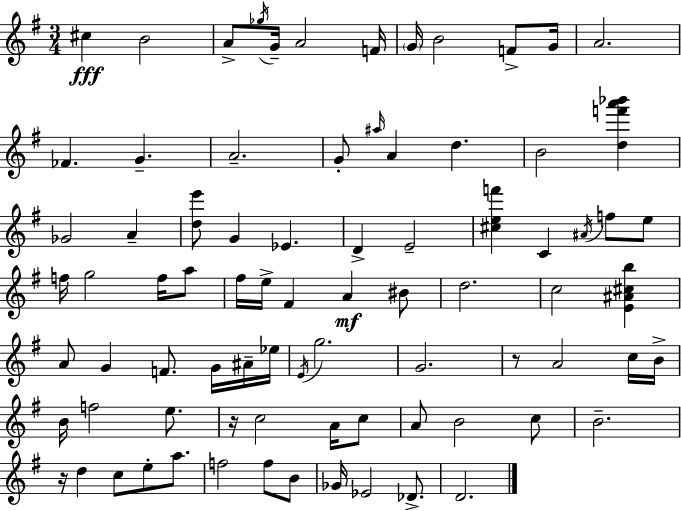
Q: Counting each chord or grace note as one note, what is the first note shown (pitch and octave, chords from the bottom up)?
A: C#5